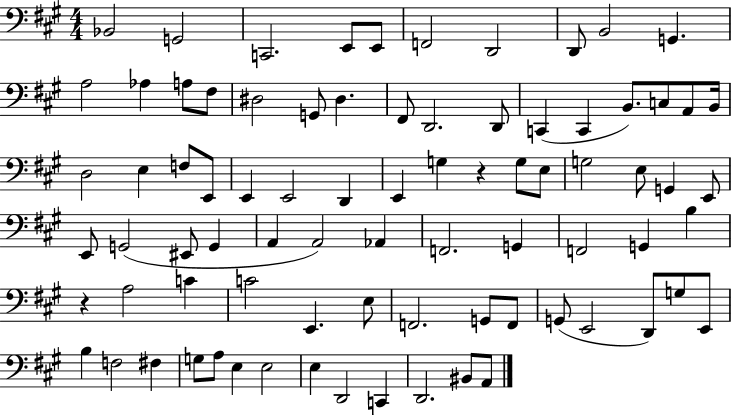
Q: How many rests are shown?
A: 2